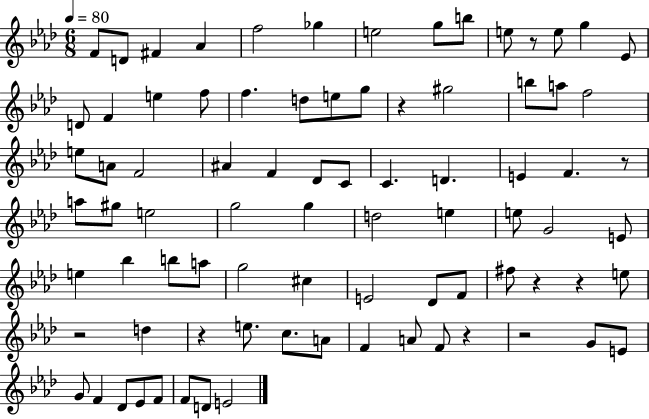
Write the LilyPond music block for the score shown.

{
  \clef treble
  \numericTimeSignature
  \time 6/8
  \key aes \major
  \tempo 4 = 80
  f'8 d'8 fis'4 aes'4 | f''2 ges''4 | e''2 g''8 b''8 | e''8 r8 e''8 g''4 ees'8 | \break d'8 f'4 e''4 f''8 | f''4. d''8 e''8 g''8 | r4 gis''2 | b''8 a''8 f''2 | \break e''8 a'8 f'2 | ais'4 f'4 des'8 c'8 | c'4. d'4. | e'4 f'4. r8 | \break a''8 gis''8 e''2 | g''2 g''4 | d''2 e''4 | e''8 g'2 e'8 | \break e''4 bes''4 b''8 a''8 | g''2 cis''4 | e'2 des'8 f'8 | fis''8 r4 r4 e''8 | \break r2 d''4 | r4 e''8. c''8. a'8 | f'4 a'8 f'8 r4 | r2 g'8 e'8 | \break g'8 f'4 des'8 ees'8 f'8 | f'8 d'8 e'2 | \bar "|."
}